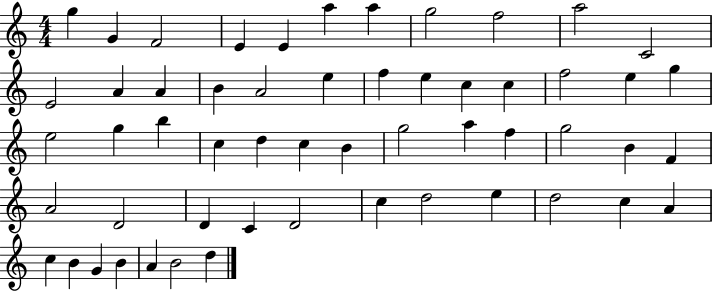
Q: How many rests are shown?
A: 0